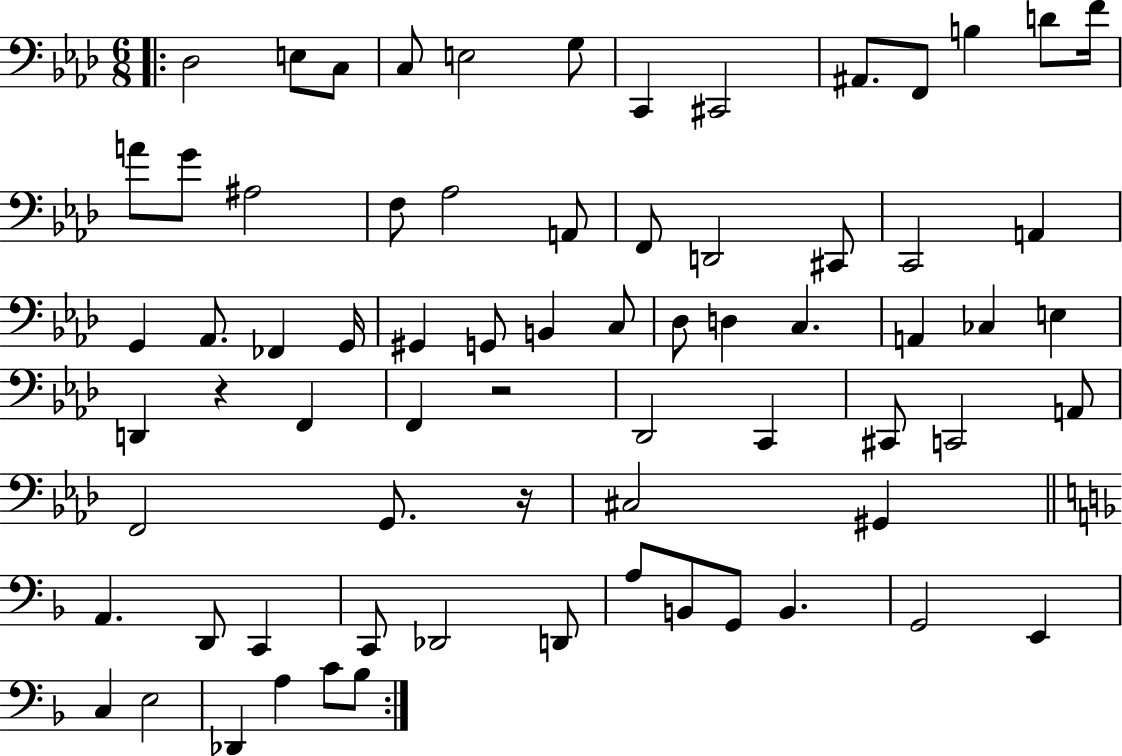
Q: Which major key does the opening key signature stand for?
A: Ab major